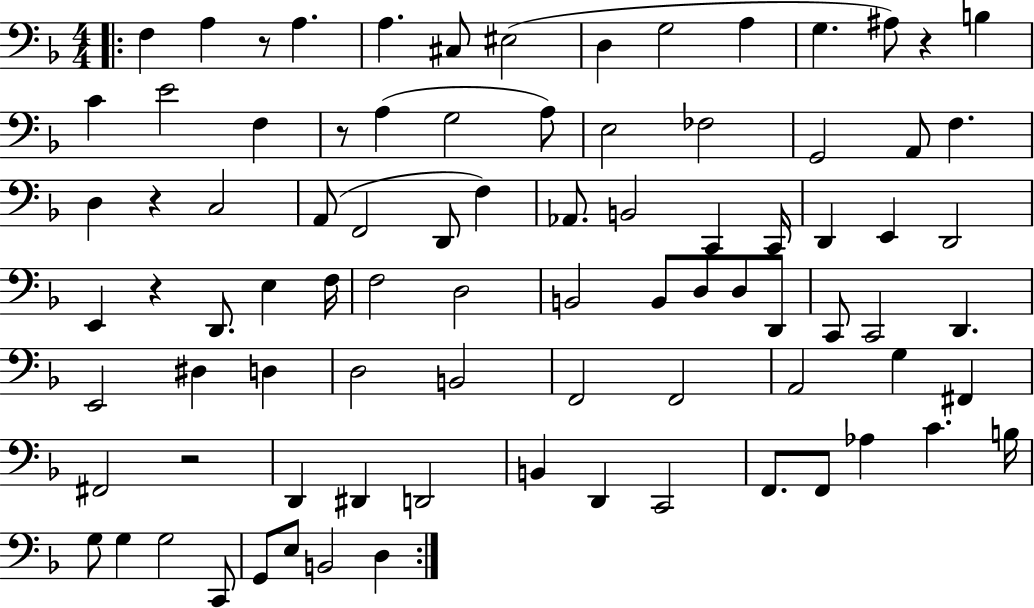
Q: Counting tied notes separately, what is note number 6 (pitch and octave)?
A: E#3